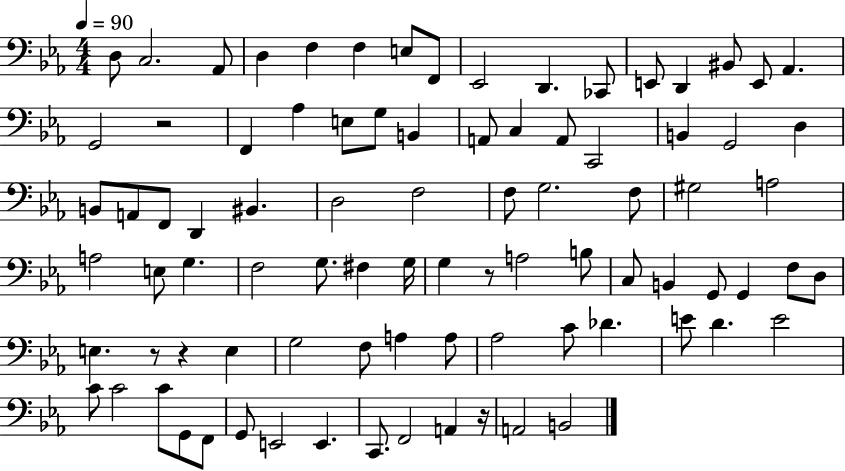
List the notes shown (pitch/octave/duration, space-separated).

D3/e C3/h. Ab2/e D3/q F3/q F3/q E3/e F2/e Eb2/h D2/q. Cb2/e E2/e D2/q B#2/e E2/e Ab2/q. G2/h R/h F2/q Ab3/q E3/e G3/e B2/q A2/e C3/q A2/e C2/h B2/q G2/h D3/q B2/e A2/e F2/e D2/q B#2/q. D3/h F3/h F3/e G3/h. F3/e G#3/h A3/h A3/h E3/e G3/q. F3/h G3/e. F#3/q G3/s G3/q R/e A3/h B3/e C3/e B2/q G2/e G2/q F3/e D3/e E3/q. R/e R/q E3/q G3/h F3/e A3/q A3/e Ab3/h C4/e Db4/q. E4/e D4/q. E4/h C4/e C4/h C4/e G2/e F2/e G2/e E2/h E2/q. C2/e. F2/h A2/q R/s A2/h B2/h